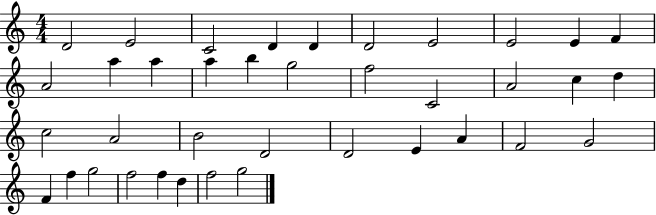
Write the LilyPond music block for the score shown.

{
  \clef treble
  \numericTimeSignature
  \time 4/4
  \key c \major
  d'2 e'2 | c'2 d'4 d'4 | d'2 e'2 | e'2 e'4 f'4 | \break a'2 a''4 a''4 | a''4 b''4 g''2 | f''2 c'2 | a'2 c''4 d''4 | \break c''2 a'2 | b'2 d'2 | d'2 e'4 a'4 | f'2 g'2 | \break f'4 f''4 g''2 | f''2 f''4 d''4 | f''2 g''2 | \bar "|."
}